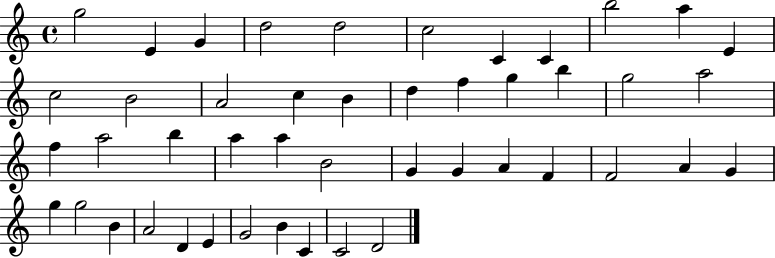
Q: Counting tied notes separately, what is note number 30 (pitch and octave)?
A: G4